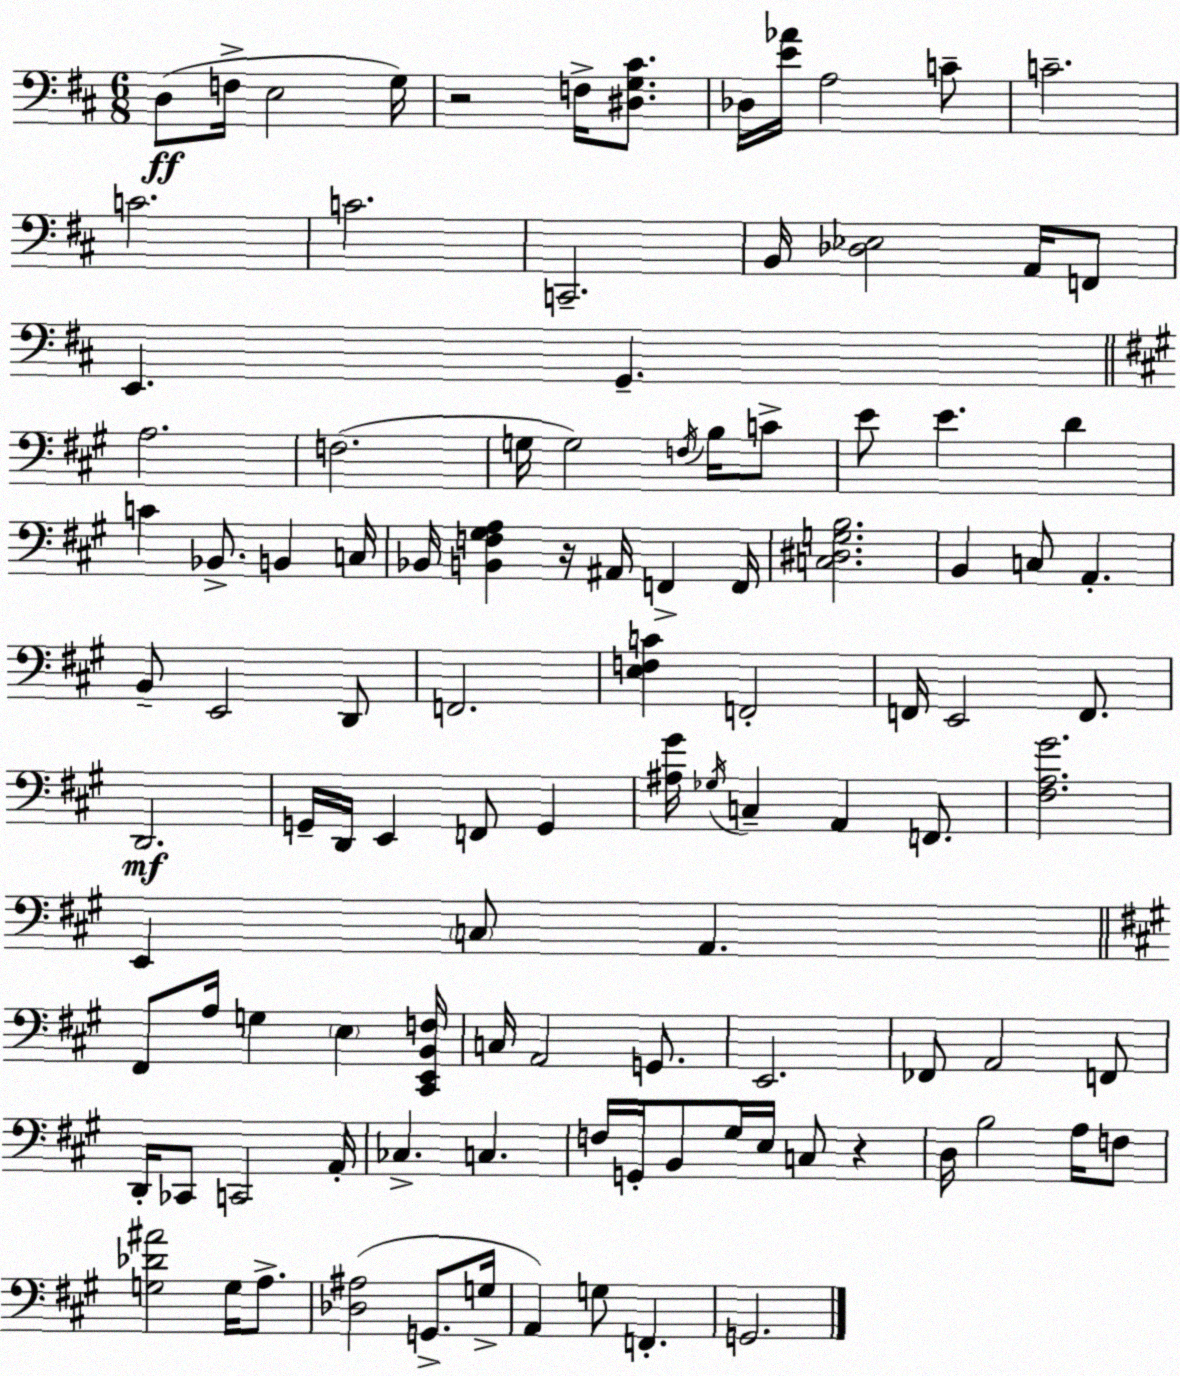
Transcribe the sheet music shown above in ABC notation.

X:1
T:
M:6/8
L:1/8
K:D clef=bass
(!ff!D, !accent!=F,/2 E,4 G,/2) | z4 !accent!=F,/2 [^D,G,C]3/2 | _D,/2 [E_A]/2 =A,4 !tenuto!=C | !tenuto!=C6 |
=C6 | =C6 | !tenuto!=C,,6 | B,,/2 [_D,_E,]4 A,,/2 =F,, |
E,,3 !tenuto!G,,3 ||
K:A clef=bass
A,6 | (=F,6 | =G,/2 =G,4) {/=F,/2} B,/2 !accent!=C | E E3 D2 |
=C2 !accent!_B,,3/2 =B,,2 =C,/2 | _B,,/2 [=B,,=F,G,A,]2 z/2 ^A,,/2 !accent!=F,,2 =F,,/2 | [=C,^D,=G,B,]6 | B,,2 =C, .A,,3 |
!tenuto!B,, E,,4 D,, | =F,,6 | [E,=F,=C]2 .=F,,4 | =F,,/2 E,,4 =F,,3/2 |
!mf!D,,6 | !tenuto!=G,,/2 D,,/2 E,,2 =F,, =G,,2 | [^A,G]/2 {/_G,/2} !tenuto!=C,2 =A,,2 =F,,3/2 | [F,A,G]6 |
E,,2 =C, A,,3 ||
K:A clef=bass
F,, A,/2 =G,2 E,2 [C,,E,,B,,=F,]/2 | =C,/2 A,,4 =G,,3/2 | E,,6 | _F,, A,,4 =F,, |
.D,,/2 _C,, =C,,4 .A,,/2 | !accent!_C,3 =C,3 | =F,/2 .=G,,/2 B,, ^G,/2 E,/2 =C, z2 | D,/2 B,4 A,/2 =F, |
[=G,_D^A]4 =G,/2 !accent!=A,3/2 | ([_D,^A,]4 !accent!=G,,3/2 !accent!=G,/2 | A,,2) =G, .=F,,3 | =G,,6 |]